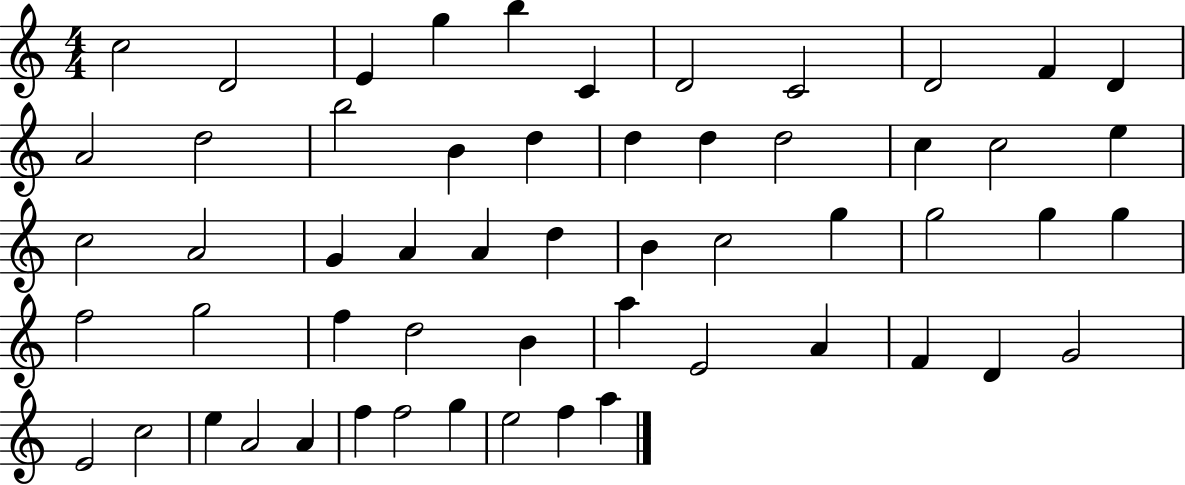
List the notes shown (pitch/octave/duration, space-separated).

C5/h D4/h E4/q G5/q B5/q C4/q D4/h C4/h D4/h F4/q D4/q A4/h D5/h B5/h B4/q D5/q D5/q D5/q D5/h C5/q C5/h E5/q C5/h A4/h G4/q A4/q A4/q D5/q B4/q C5/h G5/q G5/h G5/q G5/q F5/h G5/h F5/q D5/h B4/q A5/q E4/h A4/q F4/q D4/q G4/h E4/h C5/h E5/q A4/h A4/q F5/q F5/h G5/q E5/h F5/q A5/q